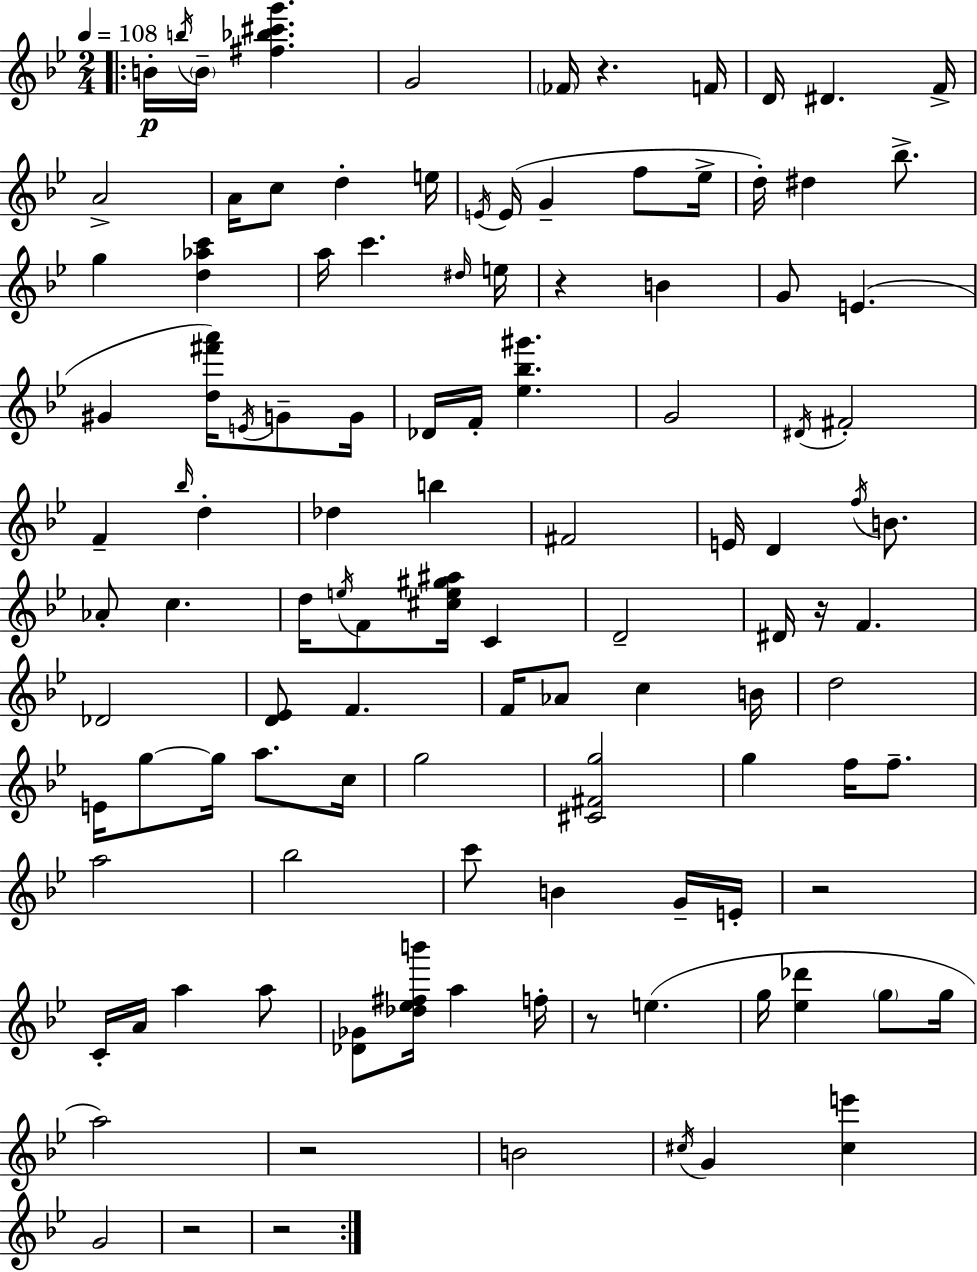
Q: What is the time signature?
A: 2/4